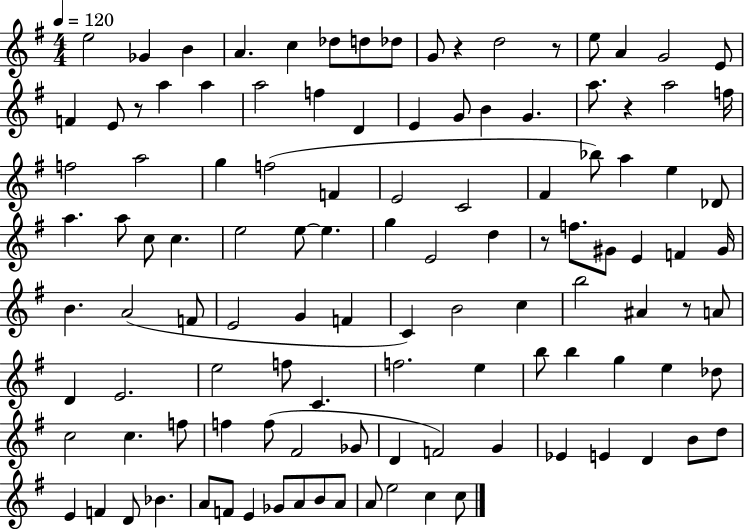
E5/h Gb4/q B4/q A4/q. C5/q Db5/e D5/e Db5/e G4/e R/q D5/h R/e E5/e A4/q G4/h E4/e F4/q E4/e R/e A5/q A5/q A5/h F5/q D4/q E4/q G4/e B4/q G4/q. A5/e. R/q A5/h F5/s F5/h A5/h G5/q F5/h F4/q E4/h C4/h F#4/q Bb5/e A5/q E5/q Db4/e A5/q. A5/e C5/e C5/q. E5/h E5/e E5/q. G5/q E4/h D5/q R/e F5/e. G#4/e E4/q F4/q G#4/s B4/q. A4/h F4/e E4/h G4/q F4/q C4/q B4/h C5/q B5/h A#4/q R/e A4/e D4/q E4/h. E5/h F5/e C4/q. F5/h. E5/q B5/e B5/q G5/q E5/q Db5/e C5/h C5/q. F5/e F5/q F5/e F#4/h Gb4/e D4/q F4/h G4/q Eb4/q E4/q D4/q B4/e D5/e E4/q F4/q D4/e Bb4/q. A4/e F4/e E4/q Gb4/e A4/e B4/e A4/e A4/e E5/h C5/q C5/e